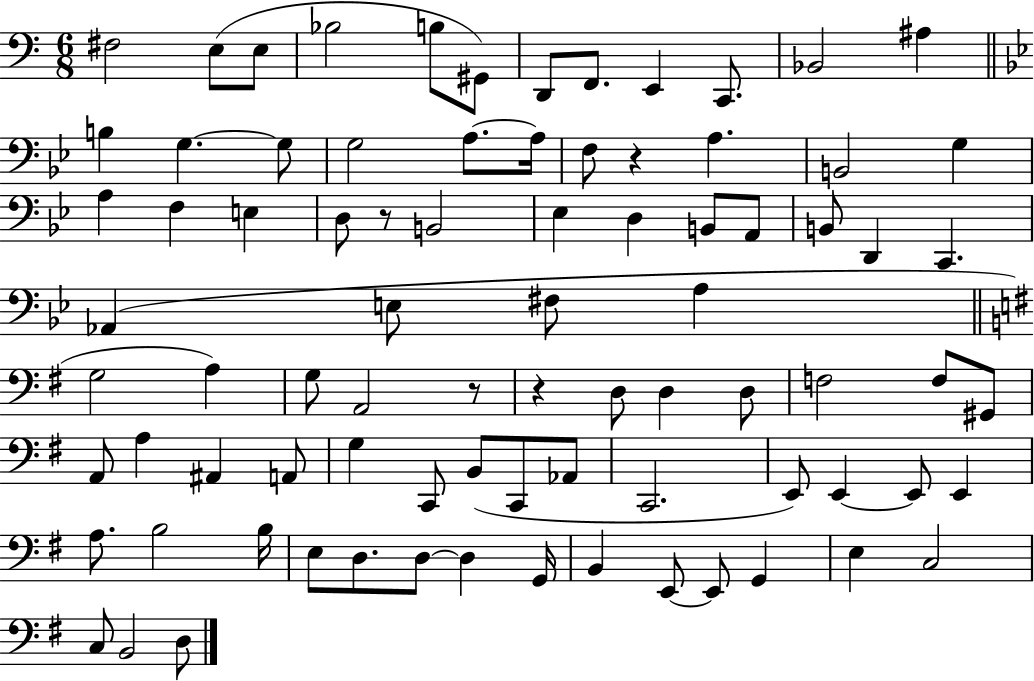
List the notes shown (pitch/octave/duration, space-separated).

F#3/h E3/e E3/e Bb3/h B3/e G#2/e D2/e F2/e. E2/q C2/e. Bb2/h A#3/q B3/q G3/q. G3/e G3/h A3/e. A3/s F3/e R/q A3/q. B2/h G3/q A3/q F3/q E3/q D3/e R/e B2/h Eb3/q D3/q B2/e A2/e B2/e D2/q C2/q. Ab2/q E3/e F#3/e A3/q G3/h A3/q G3/e A2/h R/e R/q D3/e D3/q D3/e F3/h F3/e G#2/e A2/e A3/q A#2/q A2/e G3/q C2/e B2/e C2/e Ab2/e C2/h. E2/e E2/q E2/e E2/q A3/e. B3/h B3/s E3/e D3/e. D3/e D3/q G2/s B2/q E2/e E2/e G2/q E3/q C3/h C3/e B2/h D3/e